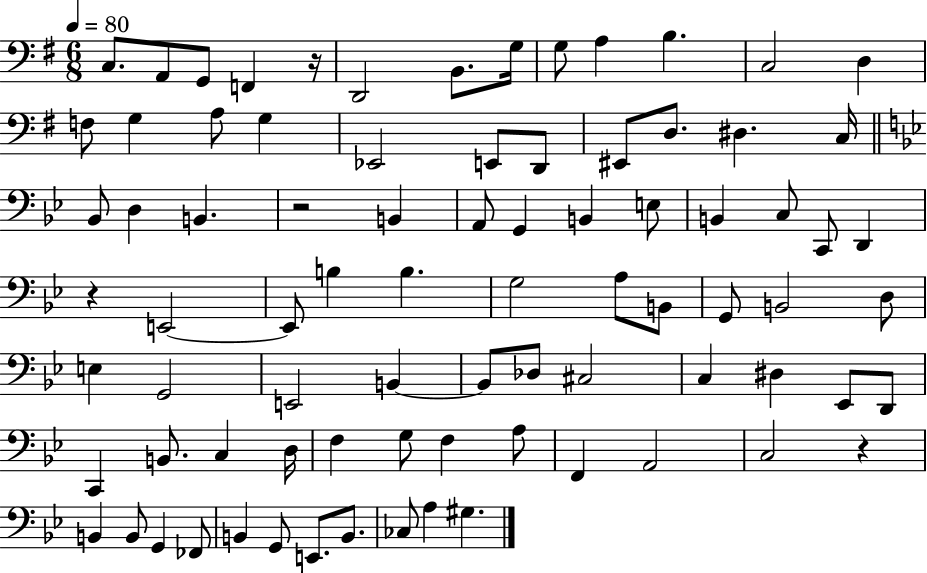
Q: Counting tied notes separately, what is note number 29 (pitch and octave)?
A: G2